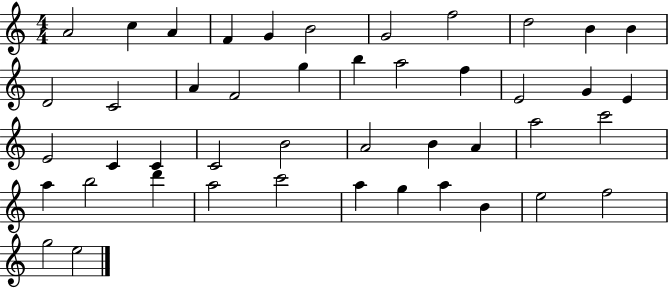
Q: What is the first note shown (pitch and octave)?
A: A4